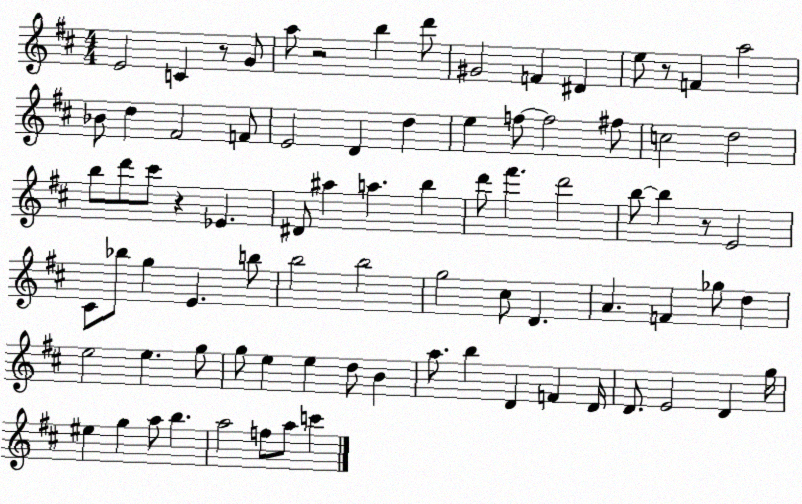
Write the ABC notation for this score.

X:1
T:
M:4/4
L:1/8
K:D
E4 =C2 z G | a z4 b2 d' | ^G4 =F2 ^D2 | e z =F2 a4 |
_B d2 F4 =F | E4 D2 d2 | e2 =f- =f4 ^f | =c4 d4 |
b d' c' z2 _E3 | ^D ^a2 =a3 b2 | d' f'3 d'4 | b- b2 z E4 |
C _b g2 E3 =b | b4 b4 | g4 c D3 | A3 =F2 _g d2 |
e4 e3 g | g e2 e2 d B2 | a3/2 b2 D2 =F2 D/2 | D3/2 E4 D2 g/2 |
^e2 g2 a b3 | a4 =f a =c'2 |]